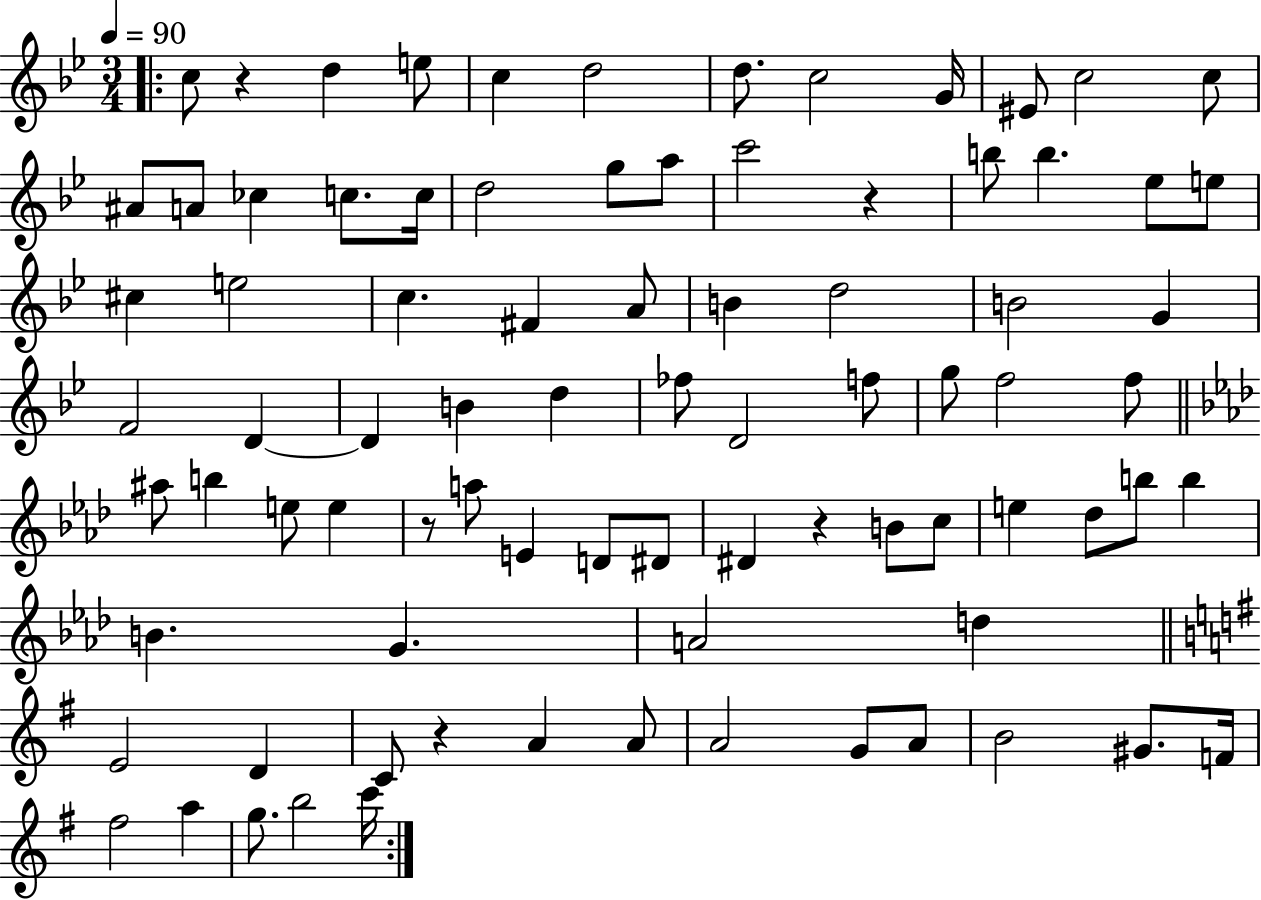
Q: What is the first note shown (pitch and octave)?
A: C5